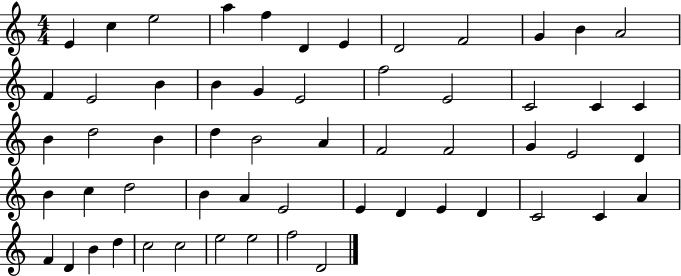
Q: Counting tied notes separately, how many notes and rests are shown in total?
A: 57